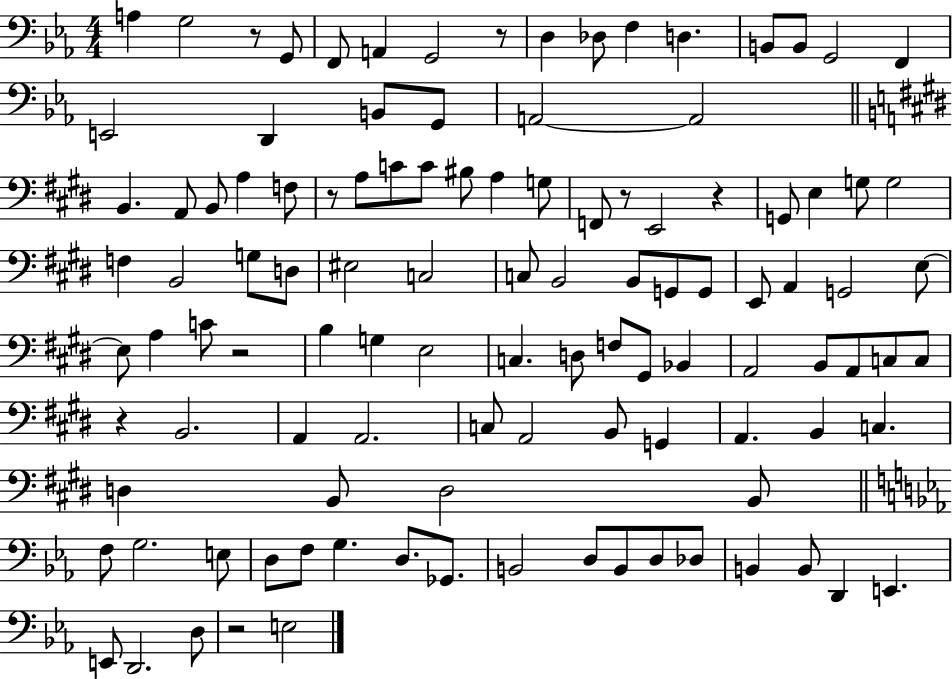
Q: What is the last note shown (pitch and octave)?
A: E3